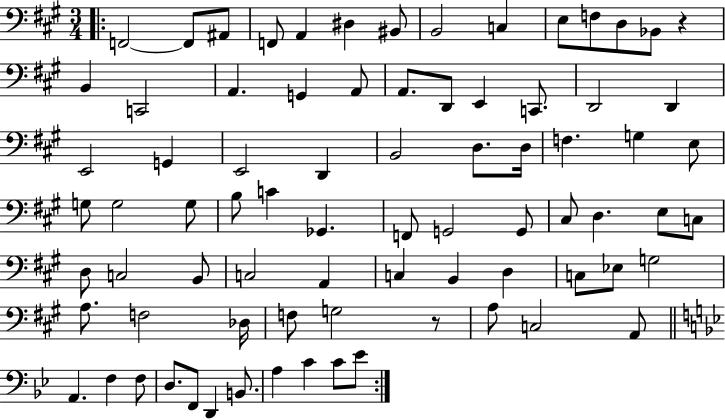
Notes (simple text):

F2/h F2/e A#2/e F2/e A2/q D#3/q B#2/e B2/h C3/q E3/e F3/e D3/e Bb2/e R/q B2/q C2/h A2/q. G2/q A2/e A2/e. D2/e E2/q C2/e. D2/h D2/q E2/h G2/q E2/h D2/q B2/h D3/e. D3/s F3/q. G3/q E3/e G3/e G3/h G3/e B3/e C4/q Gb2/q. F2/e G2/h G2/e C#3/e D3/q. E3/e C3/e D3/e C3/h B2/e C3/h A2/q C3/q B2/q D3/q C3/e Eb3/e G3/h A3/e. F3/h Db3/s F3/e G3/h R/e A3/e C3/h A2/e A2/q. F3/q F3/e D3/e. F2/e D2/q B2/e. A3/q C4/q C4/e Eb4/e